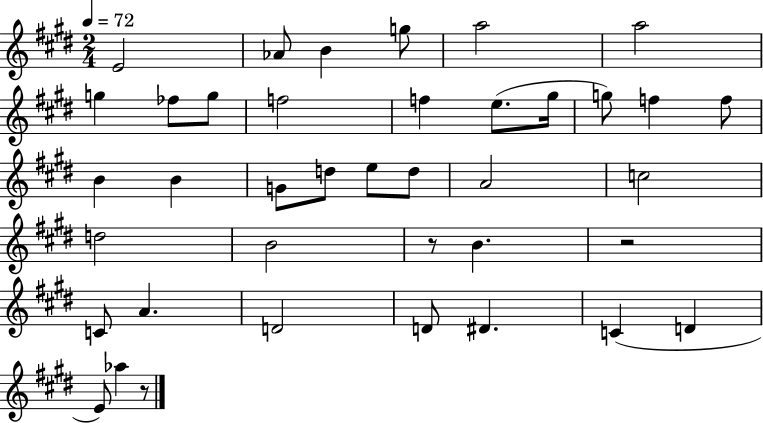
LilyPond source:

{
  \clef treble
  \numericTimeSignature
  \time 2/4
  \key e \major
  \tempo 4 = 72
  e'2 | aes'8 b'4 g''8 | a''2 | a''2 | \break g''4 fes''8 g''8 | f''2 | f''4 e''8.( gis''16 | g''8) f''4 f''8 | \break b'4 b'4 | g'8 d''8 e''8 d''8 | a'2 | c''2 | \break d''2 | b'2 | r8 b'4. | r2 | \break c'8 a'4. | d'2 | d'8 dis'4. | c'4( d'4 | \break e'8) aes''4 r8 | \bar "|."
}